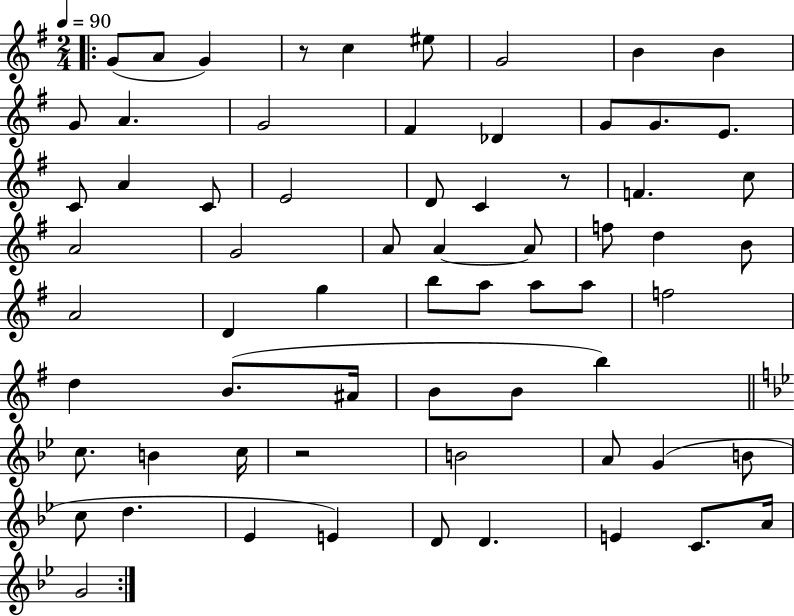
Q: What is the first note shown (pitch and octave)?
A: G4